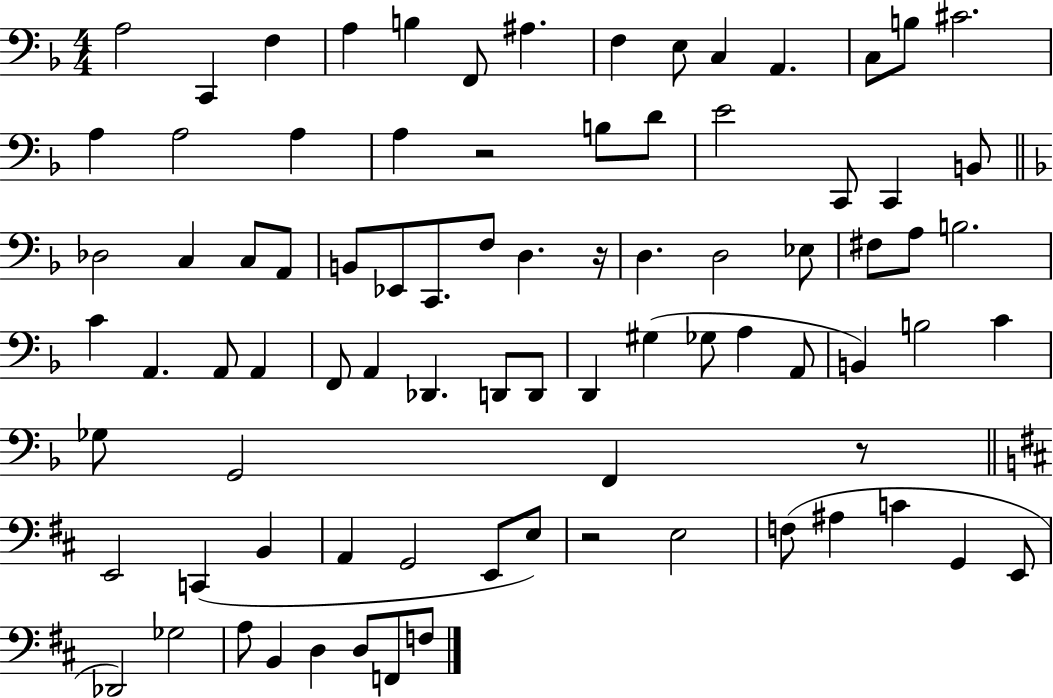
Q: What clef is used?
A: bass